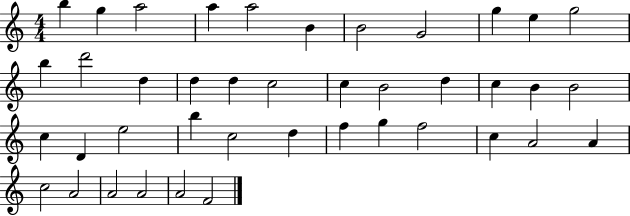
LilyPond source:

{
  \clef treble
  \numericTimeSignature
  \time 4/4
  \key c \major
  b''4 g''4 a''2 | a''4 a''2 b'4 | b'2 g'2 | g''4 e''4 g''2 | \break b''4 d'''2 d''4 | d''4 d''4 c''2 | c''4 b'2 d''4 | c''4 b'4 b'2 | \break c''4 d'4 e''2 | b''4 c''2 d''4 | f''4 g''4 f''2 | c''4 a'2 a'4 | \break c''2 a'2 | a'2 a'2 | a'2 f'2 | \bar "|."
}